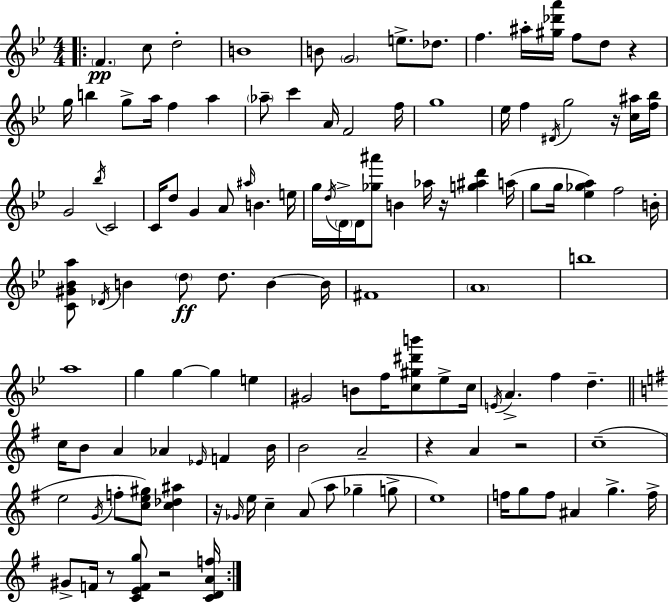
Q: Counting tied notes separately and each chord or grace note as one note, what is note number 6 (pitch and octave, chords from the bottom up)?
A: G4